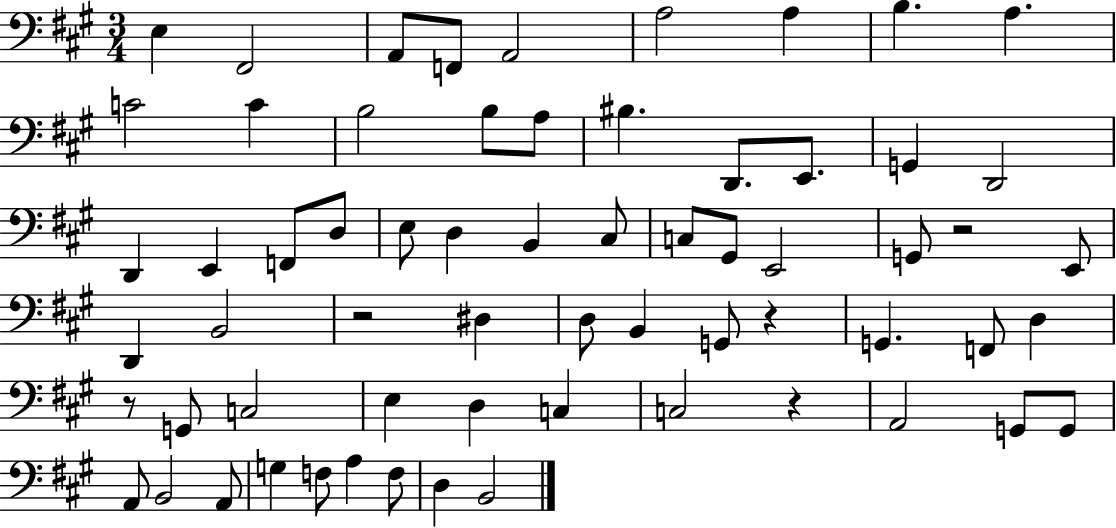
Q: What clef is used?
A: bass